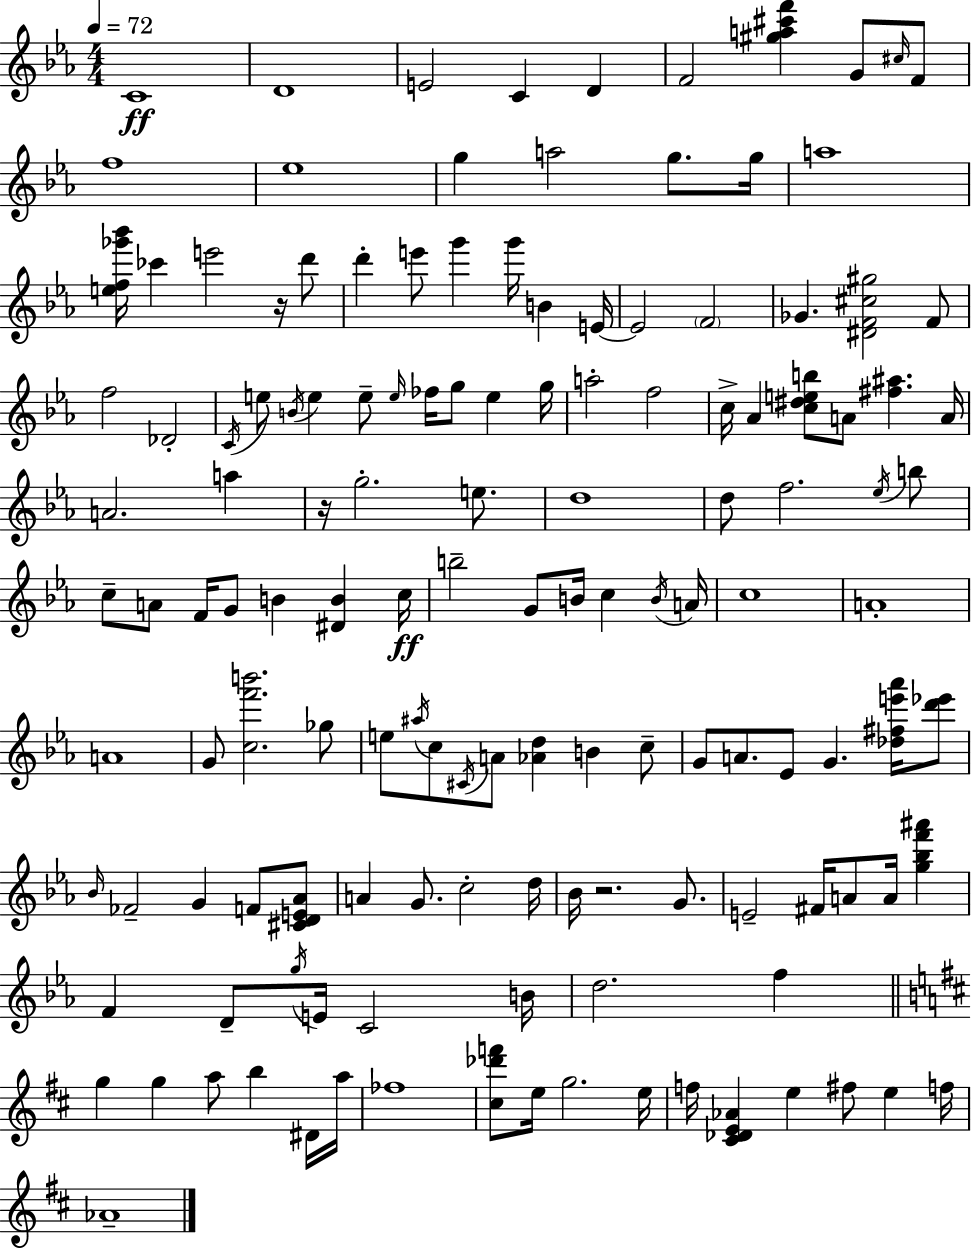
{
  \clef treble
  \numericTimeSignature
  \time 4/4
  \key c \minor
  \tempo 4 = 72
  c'1\ff | d'1 | e'2 c'4 d'4 | f'2 <gis'' a'' cis''' f'''>4 g'8 \grace { cis''16 } f'8 | \break f''1 | ees''1 | g''4 a''2 g''8. g''16 | a''1 | \break <e'' f'' ges''' bes'''>16 ces'''4 e'''2 r16 d'''8 | d'''4-. e'''8 g'''4 g'''16 b'4 e'16~ | e'2 \parenthesize f'2 | ges'4. <dis' f' cis'' gis''>2 f'8 | \break f''2 des'2-. | \acciaccatura { c'16 } e''8 \acciaccatura { b'16 } e''4 e''8-- \grace { e''16 } fes''16 g''8 e''4 g''16 | a''2-. f''2 | c''16-> aes'4 <c'' dis'' e'' b''>8 a'8 <fis'' ais''>4. a'16 | \break a'2. a''4 | r16 g''2.-. e''8. | d''1 | d''8 f''2. \acciaccatura { ees''16 } b''8 | \break c''8-- a'8 f'16 g'8 b'4 <dis' b'>4 c''16\ff | b''2-- g'8 b'16 c''4 \acciaccatura { b'16 } a'16 | c''1 | a'1-. | \break a'1 | g'8 <c'' f''' b'''>2. ges''8 | e''8 \acciaccatura { ais''16 } c''8 \acciaccatura { cis'16 } a'8 <aes' d''>4 b'4 c''8-- | g'8 a'8. ees'8 g'4. <des'' fis'' e''' aes'''>16 <d''' ees'''>8 | \break \grace { bes'16 } fes'2-- g'4 f'8 <cis' d' e' aes'>8 | a'4 g'8. c''2-. d''16 | bes'16 r2. g'8. | e'2-- fis'16 a'8 a'16 <g'' bes'' f''' ais'''>4 | \break f'4 d'8-- \acciaccatura { g''16 } e'16 c'2 b'16 | d''2. f''4 | \bar "||" \break \key b \minor g''4 g''4 a''8 b''4 dis'16 a''16 | fes''1 | <cis'' des''' f'''>8 e''16 g''2. e''16 | f''16 <cis' des' e' aes'>4 e''4 fis''8 e''4 f''16 | \break aes'1-- | \bar "|."
}